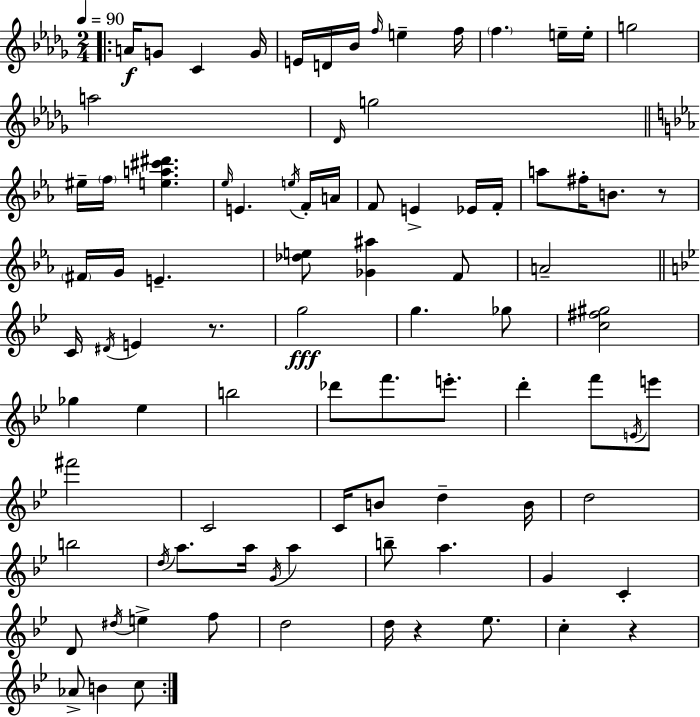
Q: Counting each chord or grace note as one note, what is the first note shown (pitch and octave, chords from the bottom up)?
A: A4